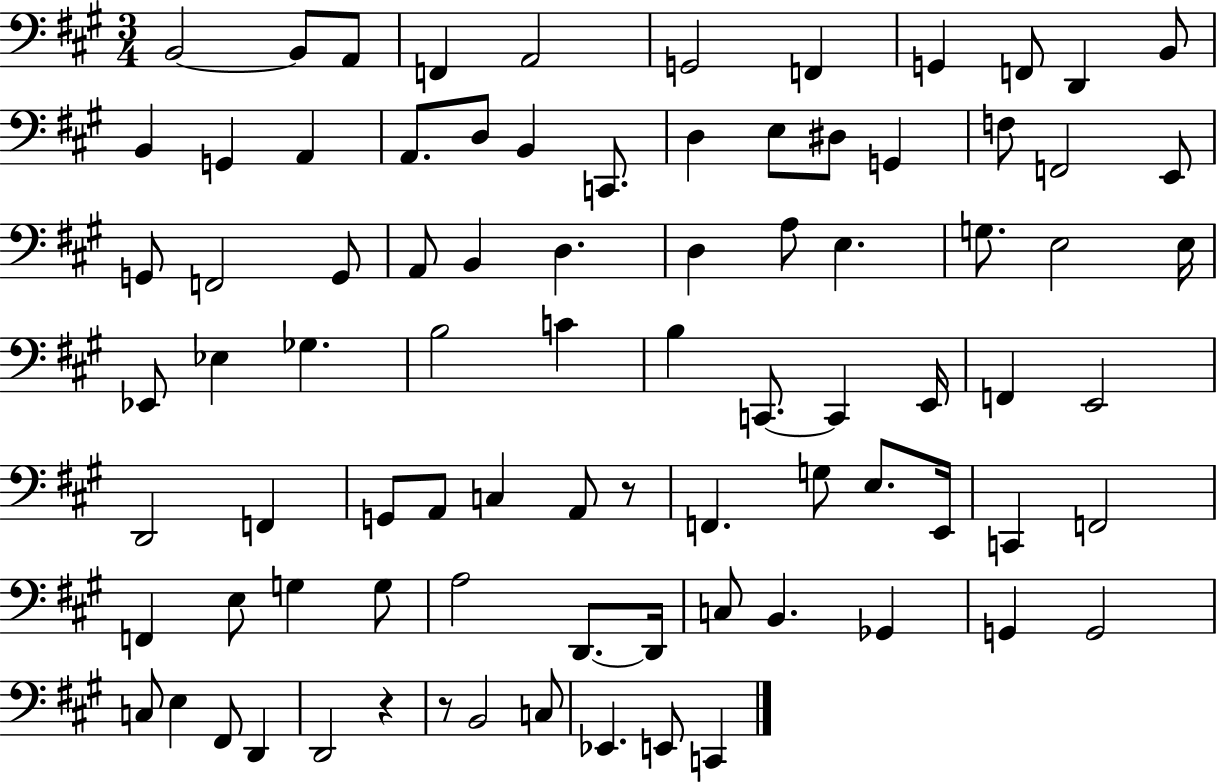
X:1
T:
M:3/4
L:1/8
K:A clef=bass
B,,4- B,, A,, | =F,,2 A,,4 | =G,,4 =F,,2 | =G,,2 =F,, D,,2 B,, |
B,,2 =G,,2 A,,2 | A,,3/2 D, B,,2 =C,,3/2 | D,2 E, ^D, =G,,2 | =F, =F,,4 E,, |
=G,, =F,,4 =G,, | A,, B,,2 D,3 | D,2 A, E,3 | =G,3/2 E,4 E,/2 |
_E,, _E,2 _G,3 | B,4 =C2 | B,2 =C,,3/2- =C,,2 E,,/2 | =F,,2 E,,4 |
D,,4 =F,,2 | =G,, A,, =C,2 A,, z | =F,,3 =G, E,3/2 E,,/2 | =C,,2 =F,,4 |
=F,,2 E, =G,2 =G, | A,4 D,,3/2- D,,/2 | =C, B,,3 _G,,2 | =G,,2 =G,,4 |
=C, E,2 F,, D,,2 | D,,4 z2 | z B,,4 =C, | _E,,3 =E,, =C,,2 |]